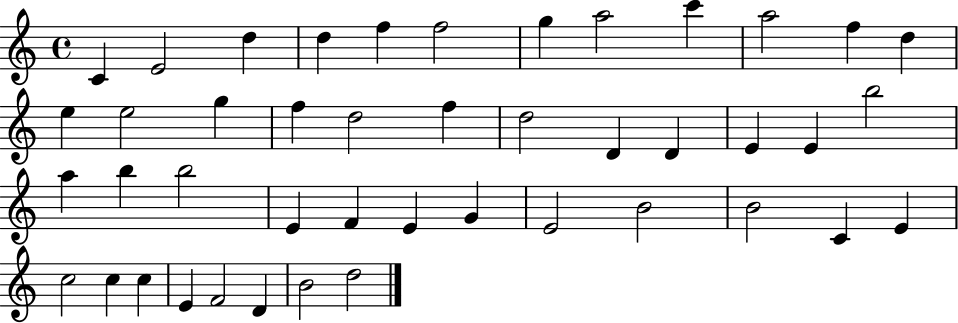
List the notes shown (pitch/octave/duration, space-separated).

C4/q E4/h D5/q D5/q F5/q F5/h G5/q A5/h C6/q A5/h F5/q D5/q E5/q E5/h G5/q F5/q D5/h F5/q D5/h D4/q D4/q E4/q E4/q B5/h A5/q B5/q B5/h E4/q F4/q E4/q G4/q E4/h B4/h B4/h C4/q E4/q C5/h C5/q C5/q E4/q F4/h D4/q B4/h D5/h